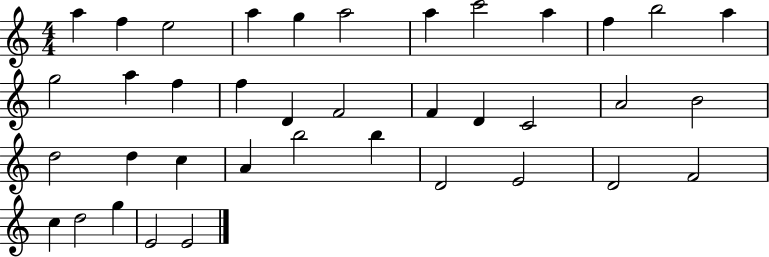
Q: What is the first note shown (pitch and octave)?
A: A5